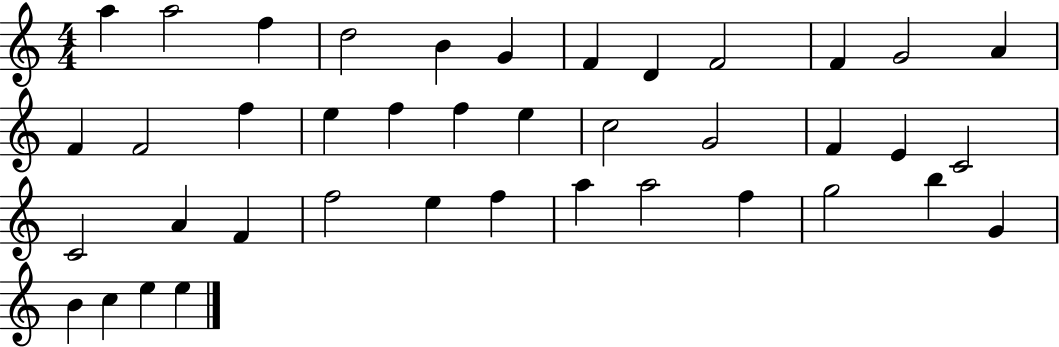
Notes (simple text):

A5/q A5/h F5/q D5/h B4/q G4/q F4/q D4/q F4/h F4/q G4/h A4/q F4/q F4/h F5/q E5/q F5/q F5/q E5/q C5/h G4/h F4/q E4/q C4/h C4/h A4/q F4/q F5/h E5/q F5/q A5/q A5/h F5/q G5/h B5/q G4/q B4/q C5/q E5/q E5/q